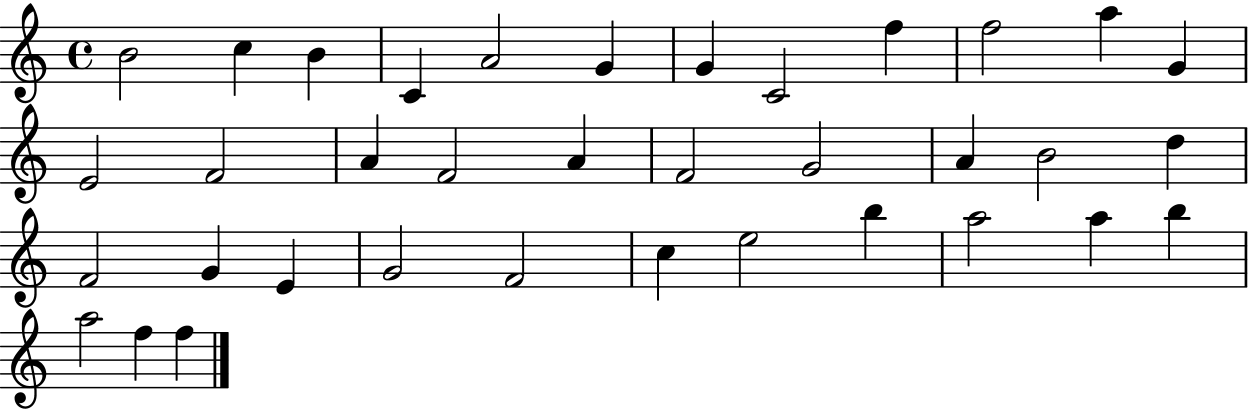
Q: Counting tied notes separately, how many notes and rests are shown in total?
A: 36